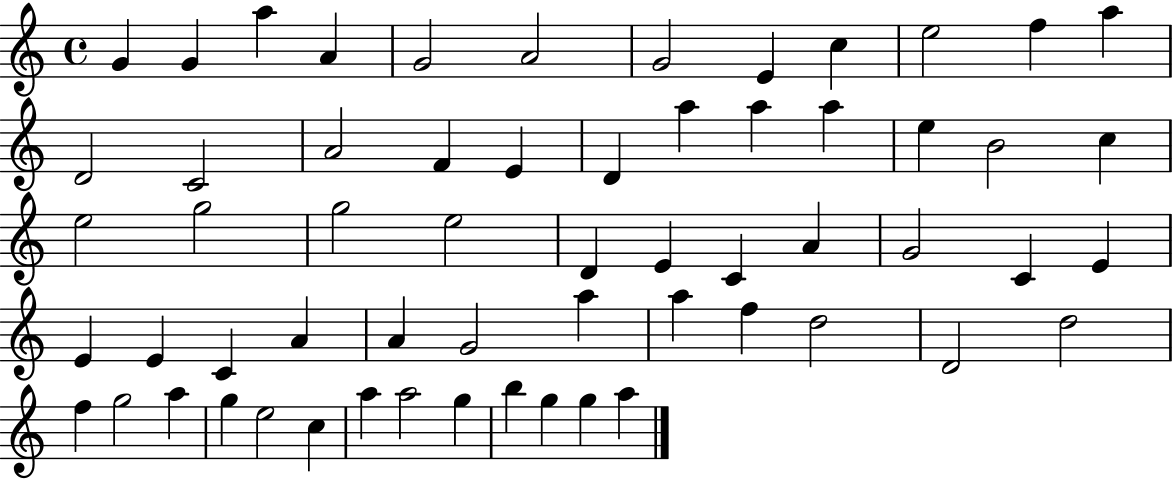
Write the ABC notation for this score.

X:1
T:
M:C
L:1/8
K:C
G2 G2 a2 A2 | G4 A4 | G4 E2 c2 | e4 f2 a2 |
D4 C4 | A4 F2 E2 | D2 a2 a2 a2 | e2 B4 c2 |
e4 g4 | g4 e4 | D2 E2 C2 A2 | G4 C2 E2 |
E2 E2 C2 A2 | A2 G4 a2 | a2 f2 d4 | D4 d4 |
f2 g4 a2 | g2 e4 c2 | a2 a4 g2 | b2 g2 g2 a2 |]